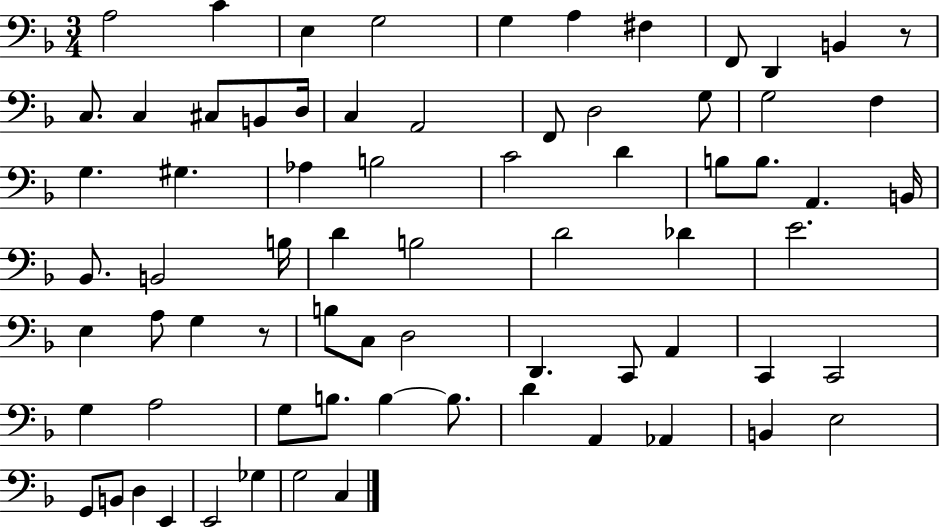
{
  \clef bass
  \numericTimeSignature
  \time 3/4
  \key f \major
  a2 c'4 | e4 g2 | g4 a4 fis4 | f,8 d,4 b,4 r8 | \break c8. c4 cis8 b,8 d16 | c4 a,2 | f,8 d2 g8 | g2 f4 | \break g4. gis4. | aes4 b2 | c'2 d'4 | b8 b8. a,4. b,16 | \break bes,8. b,2 b16 | d'4 b2 | d'2 des'4 | e'2. | \break e4 a8 g4 r8 | b8 c8 d2 | d,4. c,8 a,4 | c,4 c,2 | \break g4 a2 | g8 b8. b4~ b8. | d'4 a,4 aes,4 | b,4 e2 | \break g,8 b,8 d4 e,4 | e,2 ges4 | g2 c4 | \bar "|."
}